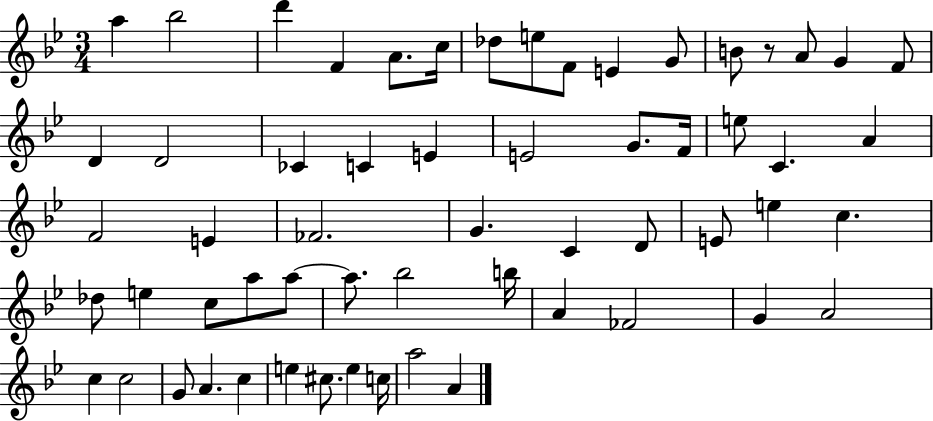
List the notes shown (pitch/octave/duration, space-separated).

A5/q Bb5/h D6/q F4/q A4/e. C5/s Db5/e E5/e F4/e E4/q G4/e B4/e R/e A4/e G4/q F4/e D4/q D4/h Cb4/q C4/q E4/q E4/h G4/e. F4/s E5/e C4/q. A4/q F4/h E4/q Fb4/h. G4/q. C4/q D4/e E4/e E5/q C5/q. Db5/e E5/q C5/e A5/e A5/e A5/e. Bb5/h B5/s A4/q Fb4/h G4/q A4/h C5/q C5/h G4/e A4/q. C5/q E5/q C#5/e. E5/q C5/s A5/h A4/q